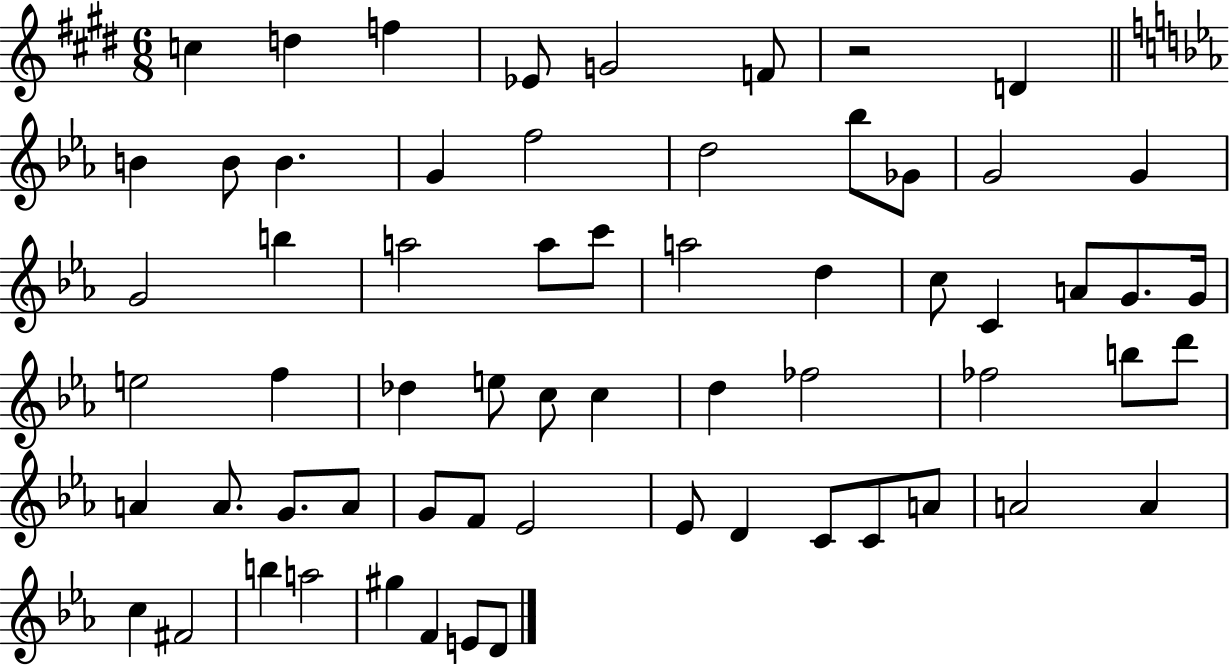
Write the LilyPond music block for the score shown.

{
  \clef treble
  \numericTimeSignature
  \time 6/8
  \key e \major
  c''4 d''4 f''4 | ees'8 g'2 f'8 | r2 d'4 | \bar "||" \break \key ees \major b'4 b'8 b'4. | g'4 f''2 | d''2 bes''8 ges'8 | g'2 g'4 | \break g'2 b''4 | a''2 a''8 c'''8 | a''2 d''4 | c''8 c'4 a'8 g'8. g'16 | \break e''2 f''4 | des''4 e''8 c''8 c''4 | d''4 fes''2 | fes''2 b''8 d'''8 | \break a'4 a'8. g'8. a'8 | g'8 f'8 ees'2 | ees'8 d'4 c'8 c'8 a'8 | a'2 a'4 | \break c''4 fis'2 | b''4 a''2 | gis''4 f'4 e'8 d'8 | \bar "|."
}